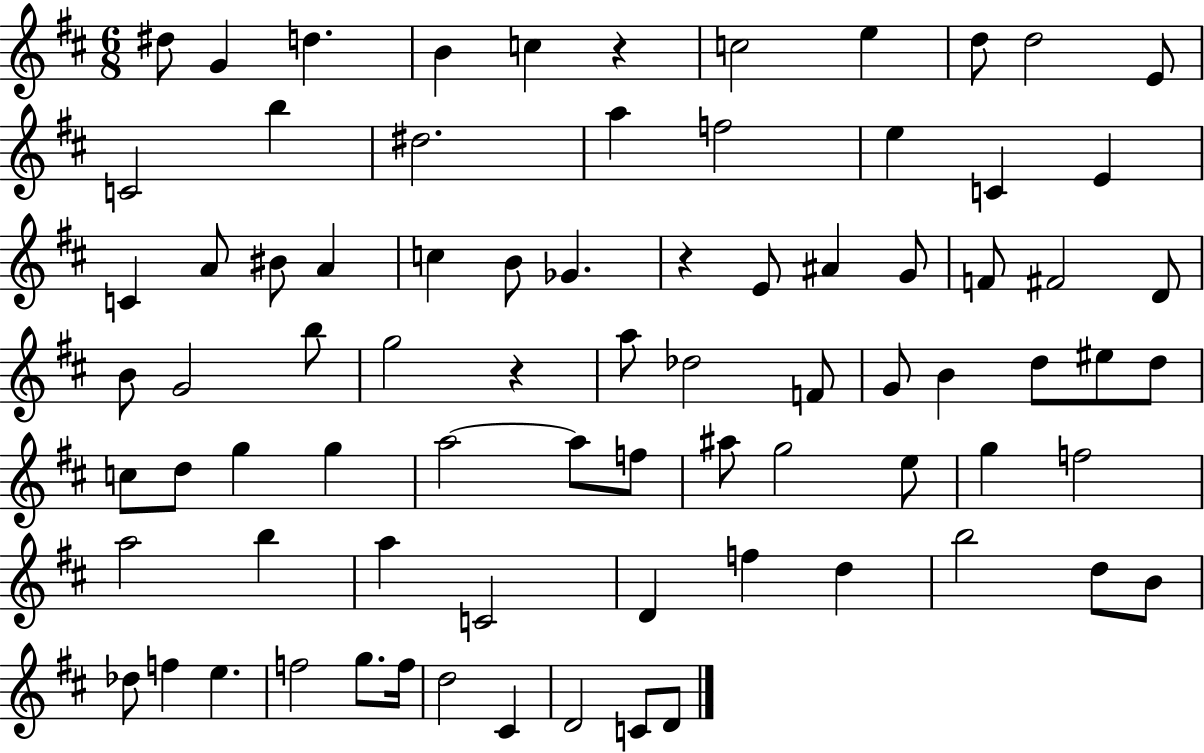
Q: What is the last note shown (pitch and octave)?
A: D4